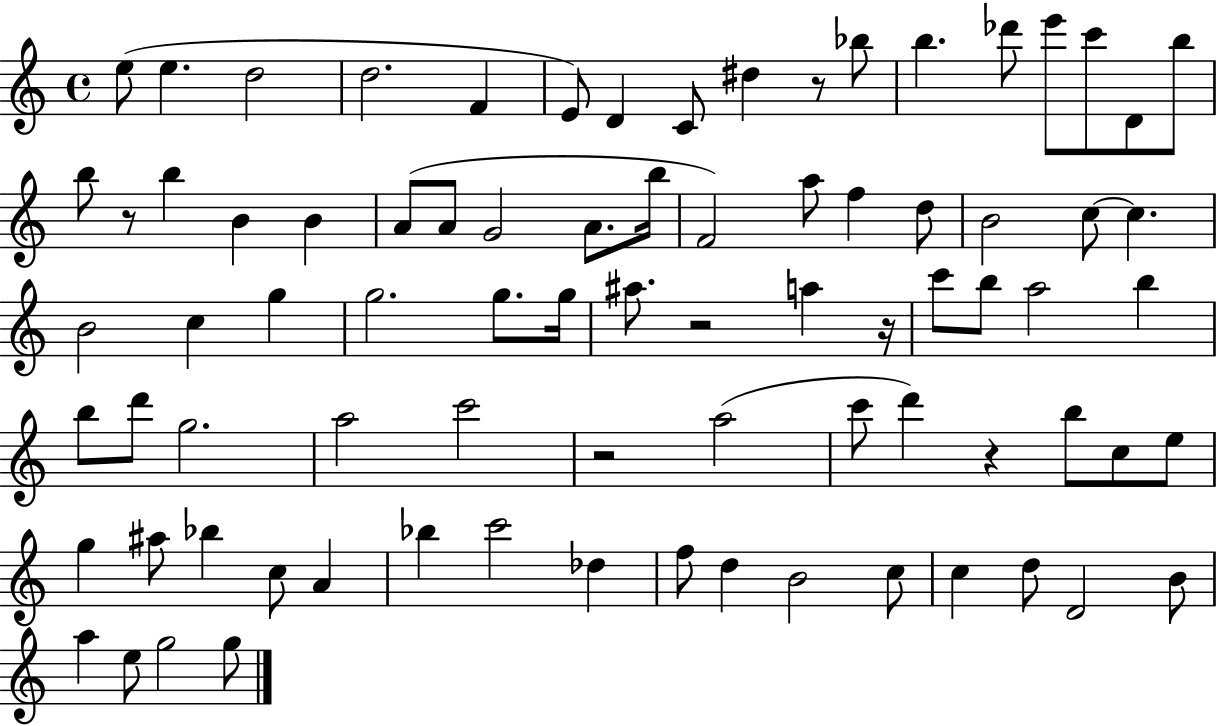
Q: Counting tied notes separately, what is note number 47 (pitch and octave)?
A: G5